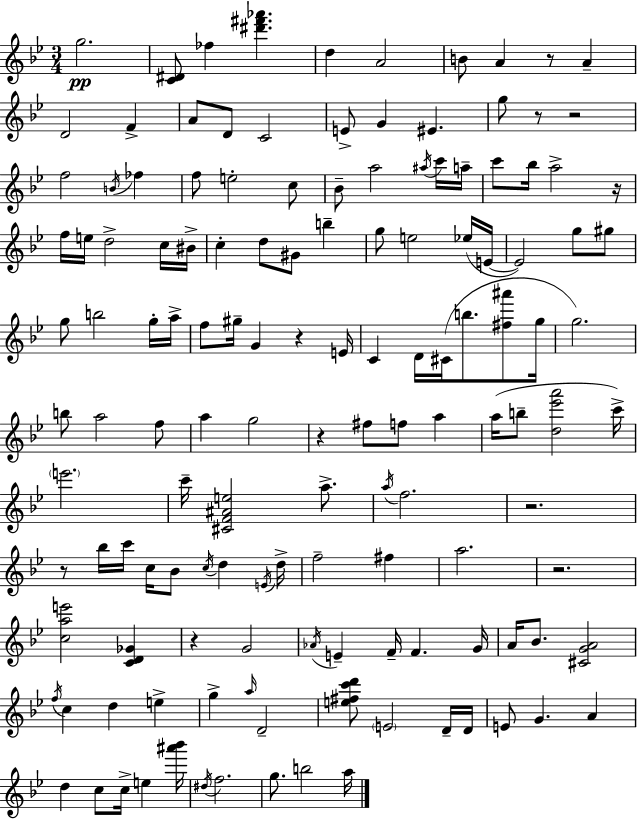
X:1
T:
M:3/4
L:1/8
K:Bb
!pp!g6 | [C^D] _f2 [^d'^f'_a']3 | d2 A4 | =B A2 z !tenuto!A2 |
D4 !accent!F2 | A D C4 | !accent!=E G2 ^E3 | g z z4 |
f4 {/=B/2} _f2 | f .=e4 c | !tenuto!B a4 {/^a/2} c'/2 !tenuto!=a/2 | c' b/2 !accent!a4 z/2 |
f/2 =e/2 !accent!d4 c/2 !accent!^B/2 | .c2 d ^G !tenuto!=b2 | g =e4 (_e/2 =E/2- | =E4) g ^g |
g =b4 .g/2 !accent!a/2 | f !tenuto!^g/2 =G2 z2 =E/2 | C2 D/2 (^C/2 =b3/2 [^f^a'] g/2 | g6) |
=b a4 f | a2 g4 | z2 ^f =f a2 | (a/2 !tenuto!=b [de'a']4 !accent!c'/2) |
=e'6 | !tenuto!c'/2 [^CF^A=e]4 !accent!=a3/2 | {/a/2} f6 | z6 |
z b/2 c'/2 c/2 B {/c/2} d2 {/=E/2} !accent!d/2 | !tenuto!f4 ^f2 | a6 | z6 |
[ca=e']4 [CD_G]2 | z2 G4 | {/_A/2} !tenuto!=E2 !tenuto!F/2 F3 G/2 | A/2 B3/2 [^CGA]4 |
{/f/2} c2 d2 !accent!=e2 | !accent!g2 {a/2} !tenuto!D4 | [=e^fc'd'] =E4 !tenuto!D/2 D/2 | =E G3 A2 |
d2 c !accent!c/2 =e2 [^a'b']/2 | {/^d/2} f6 | g3/2 =b4 a/2 |]